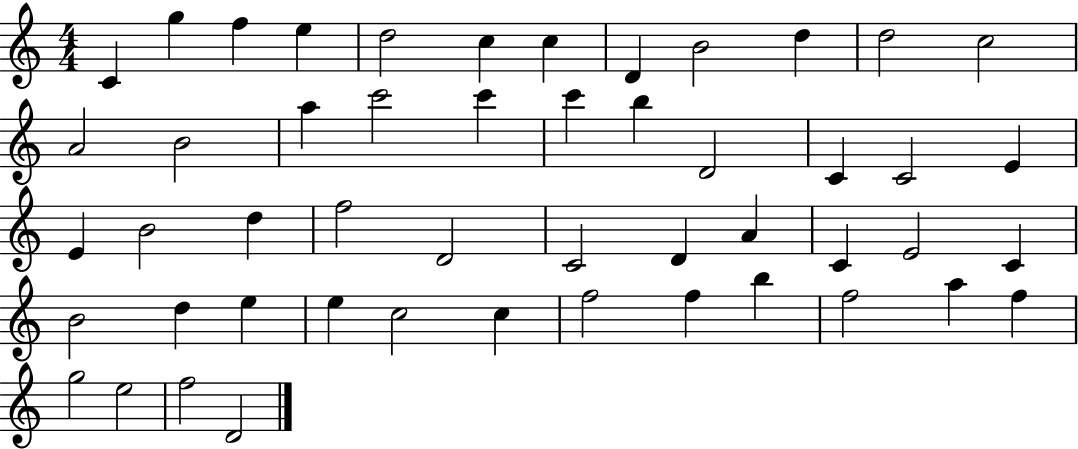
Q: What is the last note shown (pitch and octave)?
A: D4